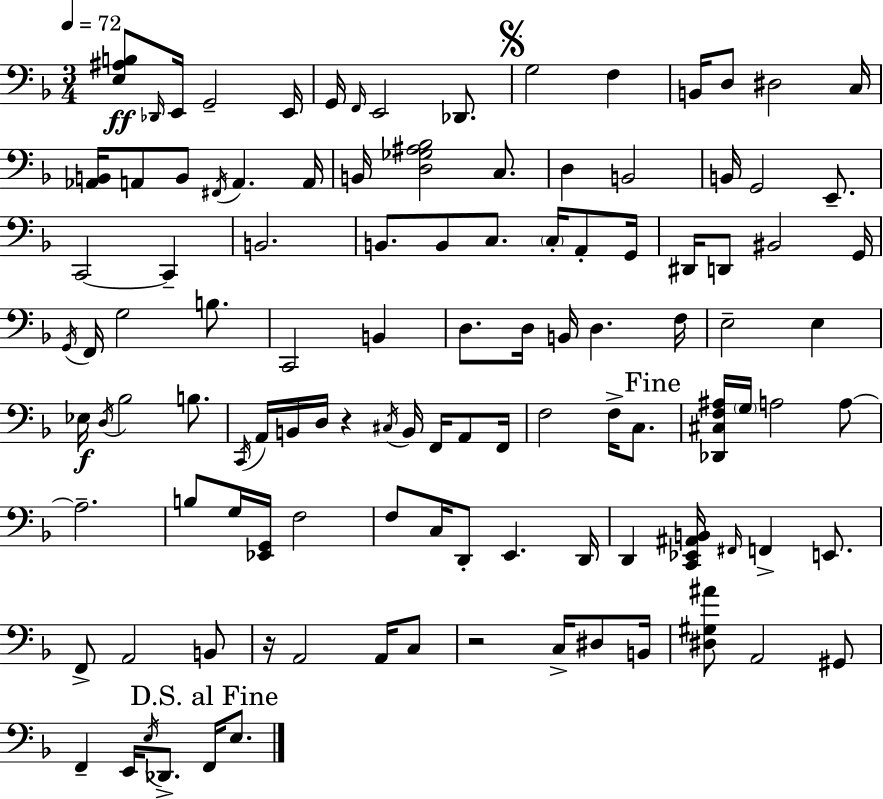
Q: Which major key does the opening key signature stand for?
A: F major